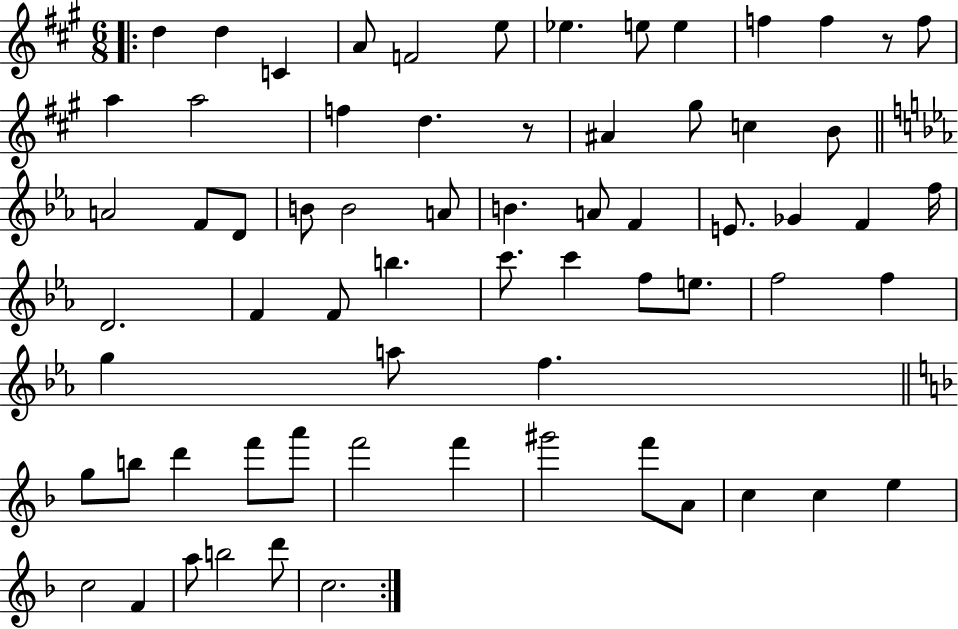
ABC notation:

X:1
T:
M:6/8
L:1/8
K:A
|: d2 d2 =C2 | A =F4 e | _e3 =e =e2 | =f2 =f2 z =f |
a2 a4 | =f2 d3 z | ^A2 g =c2 B ||
K:Eb
=A4 F D | =B =B4 =A | =B3 =A F2 | =E3/2 _G2 F2 f/2 |
D6 | F2 F =b3 | c'3/2 c'2 f =e3/2 | f4 f2 |
g2 =a f3 ||
K:F
g =b d'2 f' a' | f'4 f'2 | ^g'4 f' A | c2 c2 e2 |
c4 F2 | a =b4 d' | c6 :|